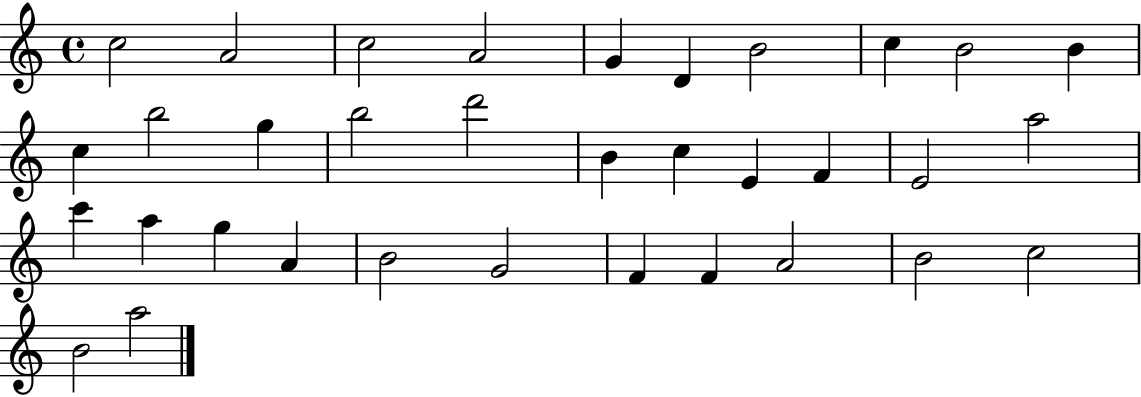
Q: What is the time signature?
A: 4/4